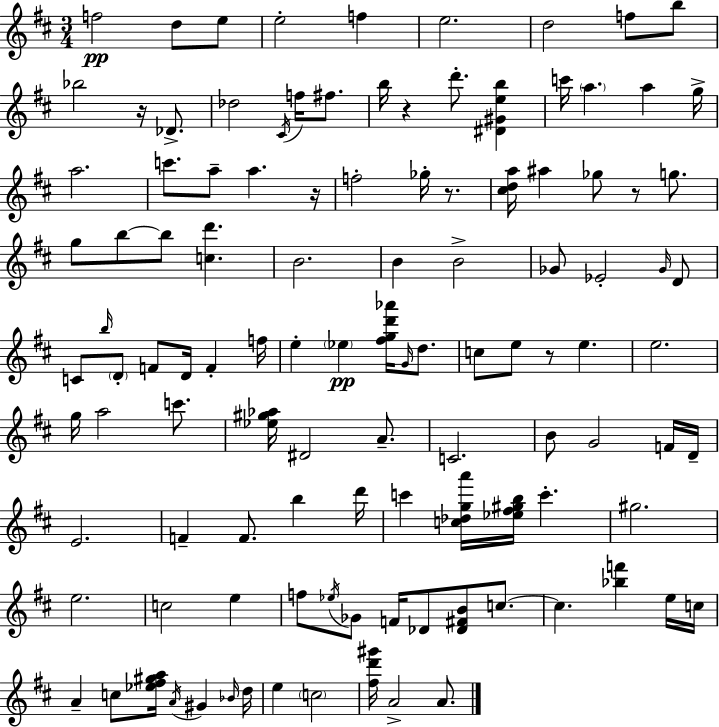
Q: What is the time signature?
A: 3/4